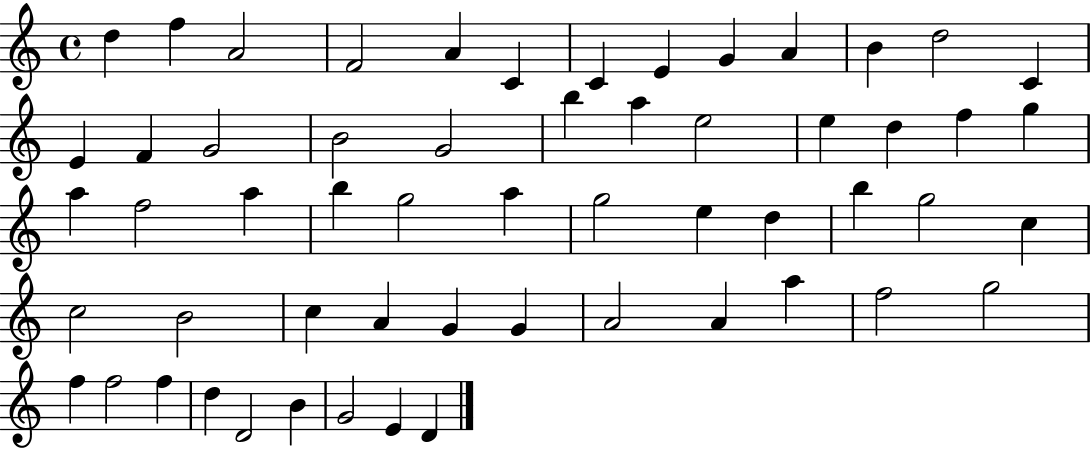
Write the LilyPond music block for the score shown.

{
  \clef treble
  \time 4/4
  \defaultTimeSignature
  \key c \major
  d''4 f''4 a'2 | f'2 a'4 c'4 | c'4 e'4 g'4 a'4 | b'4 d''2 c'4 | \break e'4 f'4 g'2 | b'2 g'2 | b''4 a''4 e''2 | e''4 d''4 f''4 g''4 | \break a''4 f''2 a''4 | b''4 g''2 a''4 | g''2 e''4 d''4 | b''4 g''2 c''4 | \break c''2 b'2 | c''4 a'4 g'4 g'4 | a'2 a'4 a''4 | f''2 g''2 | \break f''4 f''2 f''4 | d''4 d'2 b'4 | g'2 e'4 d'4 | \bar "|."
}